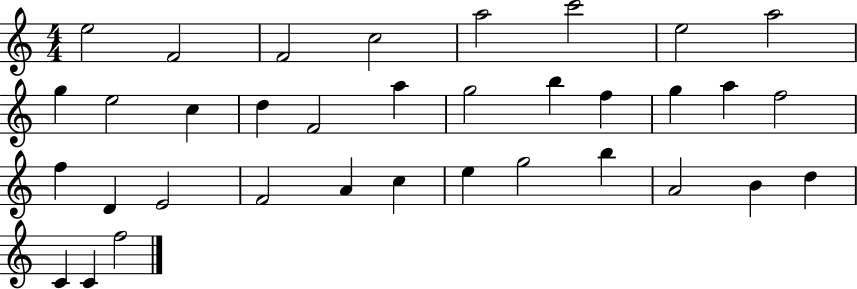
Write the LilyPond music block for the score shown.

{
  \clef treble
  \numericTimeSignature
  \time 4/4
  \key c \major
  e''2 f'2 | f'2 c''2 | a''2 c'''2 | e''2 a''2 | \break g''4 e''2 c''4 | d''4 f'2 a''4 | g''2 b''4 f''4 | g''4 a''4 f''2 | \break f''4 d'4 e'2 | f'2 a'4 c''4 | e''4 g''2 b''4 | a'2 b'4 d''4 | \break c'4 c'4 f''2 | \bar "|."
}